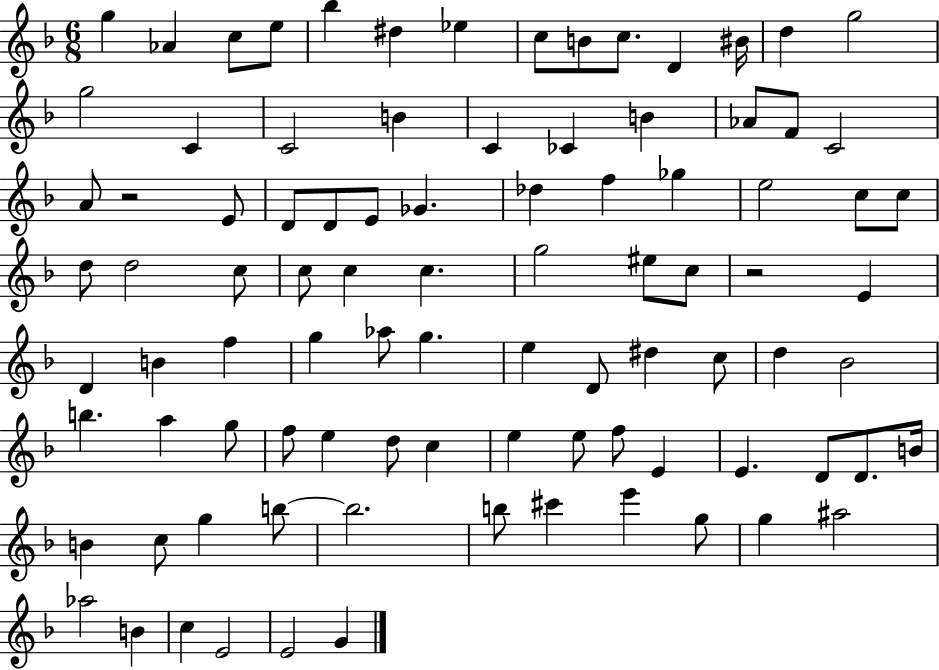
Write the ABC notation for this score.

X:1
T:
M:6/8
L:1/8
K:F
g2 _A2 c e | b2 ^d2 _e2 | c =B c3/2 D2 ^B/2 | d2 g4 |
g4 C2 | C4 =B2 | C2 _C2 =B2 | _A F C4 |
A z4 E | D D E _G3 | _d2 f2 _g2 | e4 c c |
d d4 c | c c2 c3 | g4 ^e c | z4 E2 |
D2 =B2 f2 | g2 _a g3 | e2 D ^d2 c | d2 B4 |
=b3 a2 g | f e2 d c2 | e2 e f E2 | E3 D D3/2 =B/2 |
=B2 c g2 =b- | =b6 | =b ^c'2 e'2 g | g2 ^a4 |
_a4 =B2 | c2 E4 | E4 G2 |]